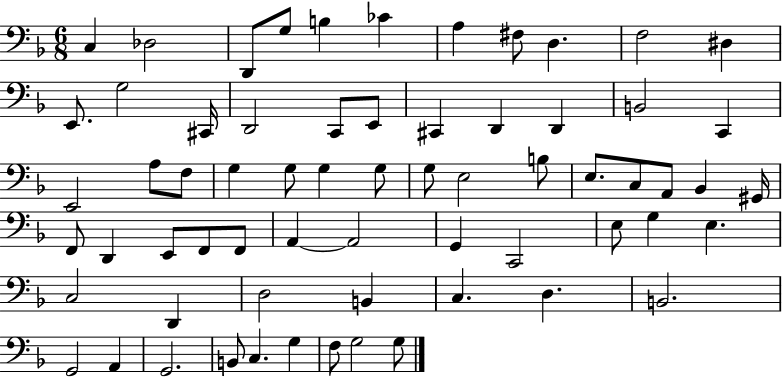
{
  \clef bass
  \numericTimeSignature
  \time 6/8
  \key f \major
  c4 des2 | d,8 g8 b4 ces'4 | a4 fis8 d4. | f2 dis4 | \break e,8. g2 cis,16 | d,2 c,8 e,8 | cis,4 d,4 d,4 | b,2 c,4 | \break e,2 a8 f8 | g4 g8 g4 g8 | g8 e2 b8 | e8. c8 a,8 bes,4 gis,16 | \break f,8 d,4 e,8 f,8 f,8 | a,4~ a,2 | g,4 c,2 | e8 g4 e4. | \break c2 d,4 | d2 b,4 | c4. d4. | b,2. | \break g,2 a,4 | g,2. | b,8 c4. g4 | f8 g2 g8 | \break \bar "|."
}